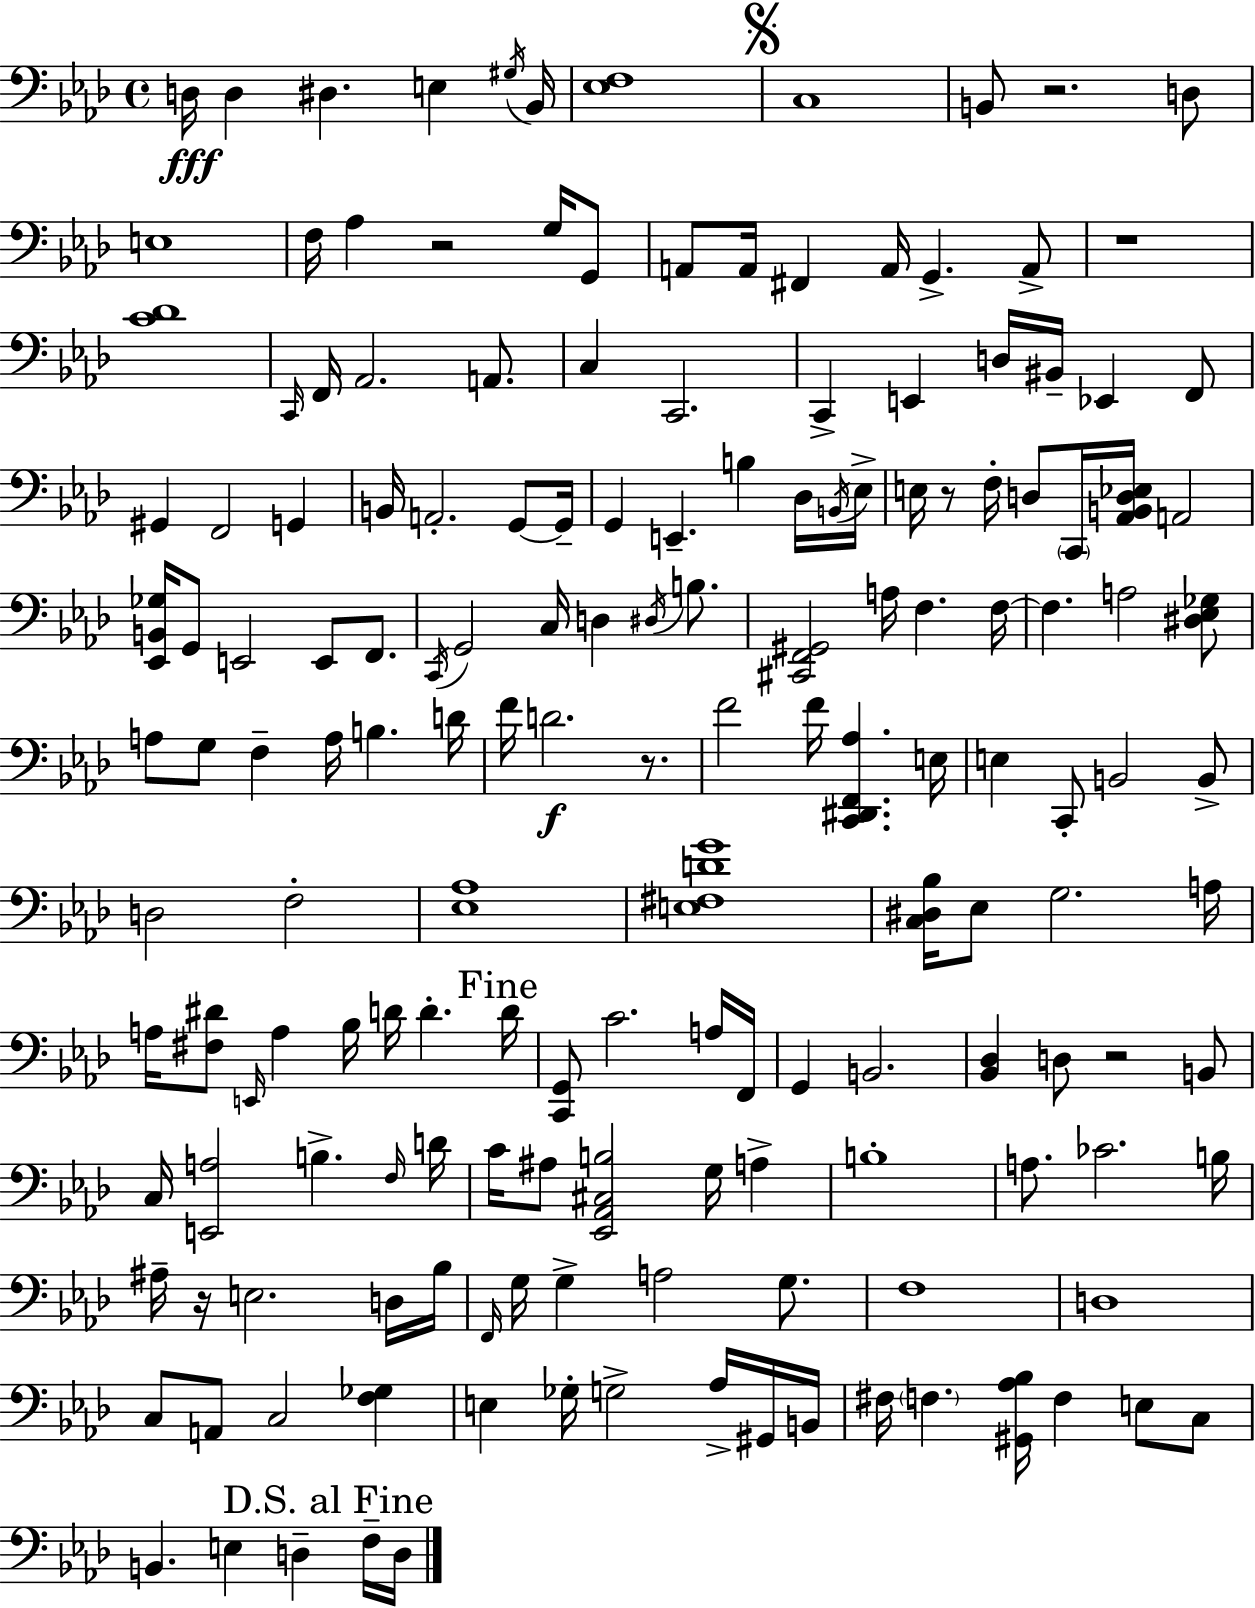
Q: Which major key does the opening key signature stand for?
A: Ab major